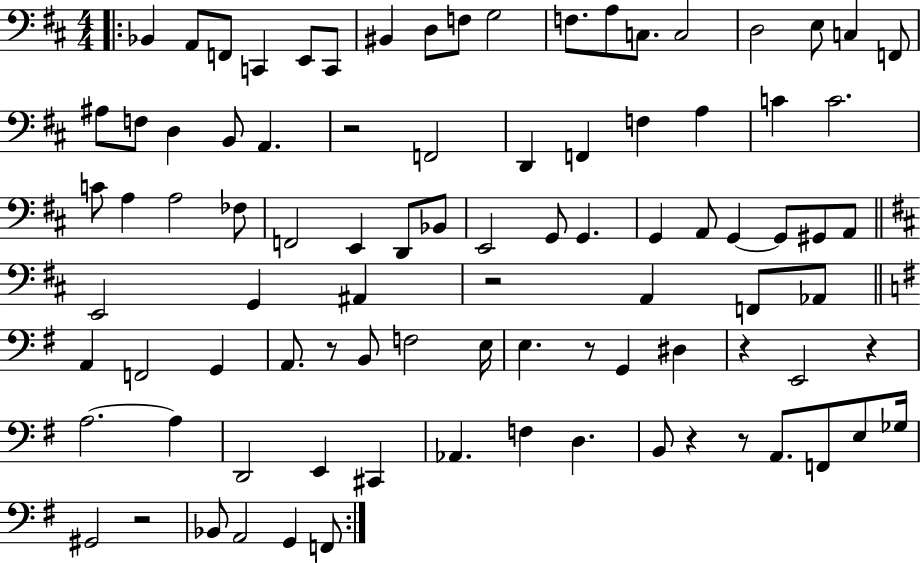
{
  \clef bass
  \numericTimeSignature
  \time 4/4
  \key d \major
  \repeat volta 2 { \bar ".|:" bes,4 a,8 f,8 c,4 e,8 c,8 | bis,4 d8 f8 g2 | f8. a8 c8. c2 | d2 e8 c4 f,8 | \break ais8 f8 d4 b,8 a,4. | r2 f,2 | d,4 f,4 f4 a4 | c'4 c'2. | \break c'8 a4 a2 fes8 | f,2 e,4 d,8 bes,8 | e,2 g,8 g,4. | g,4 a,8 g,4~ g,8 gis,8 a,8 | \break \bar "||" \break \key d \major e,2 g,4 ais,4 | r2 a,4 f,8 aes,8 | \bar "||" \break \key g \major a,4 f,2 g,4 | a,8. r8 b,8 f2 e16 | e4. r8 g,4 dis4 | r4 e,2 r4 | \break a2.~ a4 | d,2 e,4 cis,4 | aes,4. f4 d4. | b,8 r4 r8 a,8. f,8 e8 ges16 | \break gis,2 r2 | bes,8 a,2 g,4 f,8 | }
}